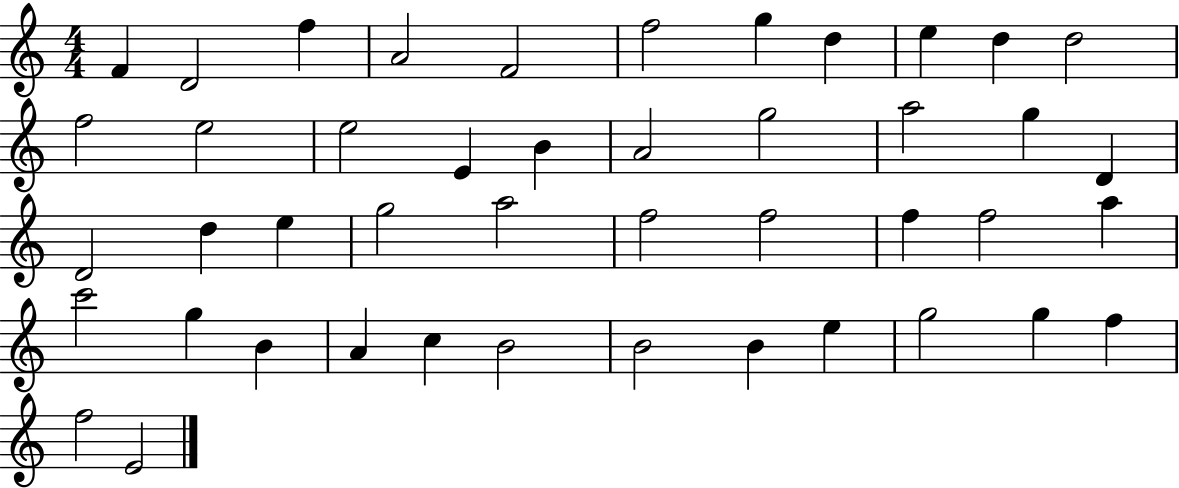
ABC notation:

X:1
T:
M:4/4
L:1/8
K:C
F2 D4 f2 | A4 F4 | f4 g2 d2 | e2 d2 d4 |
f4 e4 | e4 E2 B2 | A4 g4 | a4 g2 D2 |
D4 d2 e2 | g4 a4 | f4 f4 | f2 f4 a2 |
c'4 g2 B2 | A2 c2 B4 | B4 B2 e2 | g4 g2 f2 |
f4 E4 |]